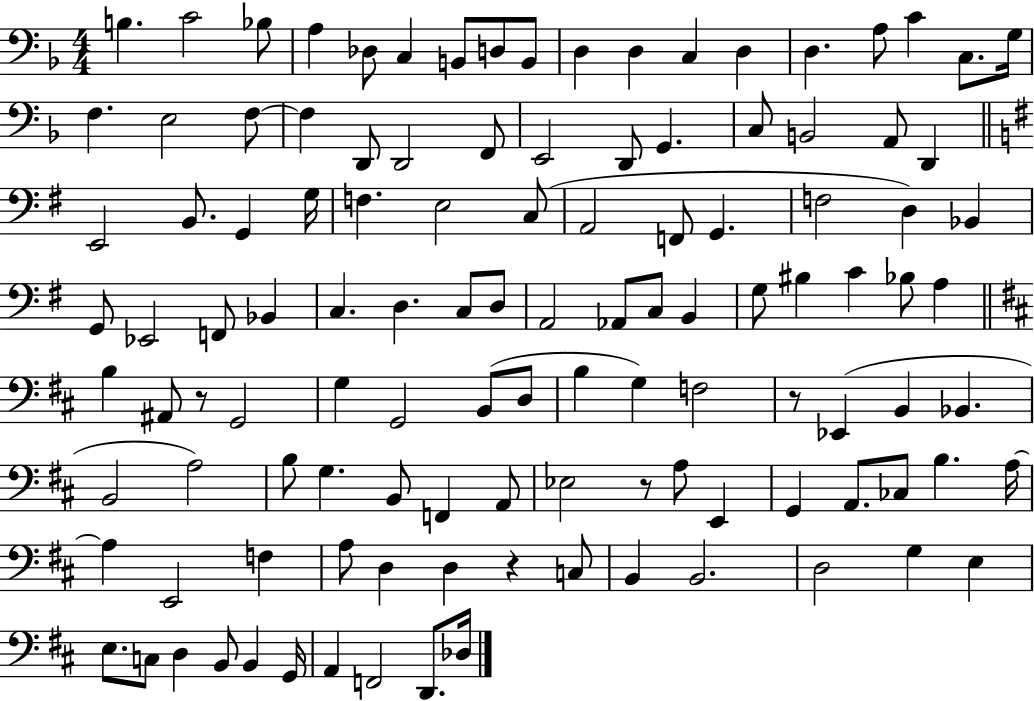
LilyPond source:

{
  \clef bass
  \numericTimeSignature
  \time 4/4
  \key f \major
  b4. c'2 bes8 | a4 des8 c4 b,8 d8 b,8 | d4 d4 c4 d4 | d4. a8 c'4 c8. g16 | \break f4. e2 f8~ | f4 d,8 d,2 f,8 | e,2 d,8 g,4. | c8 b,2 a,8 d,4 | \break \bar "||" \break \key g \major e,2 b,8. g,4 g16 | f4. e2 c8( | a,2 f,8 g,4. | f2 d4) bes,4 | \break g,8 ees,2 f,8 bes,4 | c4. d4. c8 d8 | a,2 aes,8 c8 b,4 | g8 bis4 c'4 bes8 a4 | \break \bar "||" \break \key d \major b4 ais,8 r8 g,2 | g4 g,2 b,8( d8 | b4 g4) f2 | r8 ees,4( b,4 bes,4. | \break b,2 a2) | b8 g4. b,8 f,4 a,8 | ees2 r8 a8 e,4 | g,4 a,8. ces8 b4. a16~ | \break a4 e,2 f4 | a8 d4 d4 r4 c8 | b,4 b,2. | d2 g4 e4 | \break e8. c8 d4 b,8 b,4 g,16 | a,4 f,2 d,8. des16 | \bar "|."
}